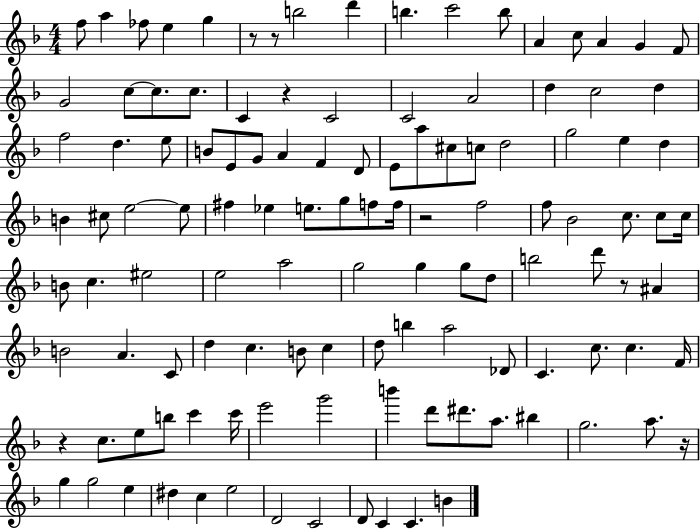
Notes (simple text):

F5/e A5/q Fb5/e E5/q G5/q R/e R/e B5/h D6/q B5/q. C6/h B5/e A4/q C5/e A4/q G4/q F4/e G4/h C5/e C5/e. C5/e. C4/q R/q C4/h C4/h A4/h D5/q C5/h D5/q F5/h D5/q. E5/e B4/e E4/e G4/e A4/q F4/q D4/e E4/e A5/e C#5/e C5/e D5/h G5/h E5/q D5/q B4/q C#5/e E5/h E5/e F#5/q Eb5/q E5/e. G5/e F5/e F5/s R/h F5/h F5/e Bb4/h C5/e. C5/e C5/s B4/e C5/q. E#5/h E5/h A5/h G5/h G5/q G5/e D5/e B5/h D6/e R/e A#4/q B4/h A4/q. C4/e D5/q C5/q. B4/e C5/q D5/e B5/q A5/h Db4/e C4/q. C5/e. C5/q. F4/s R/q C5/e. E5/e B5/e C6/q C6/s E6/h G6/h B6/q D6/e D#6/e. A5/e. B#5/q G5/h. A5/e. R/s G5/q G5/h E5/q D#5/q C5/q E5/h D4/h C4/h D4/e C4/q C4/q. B4/q